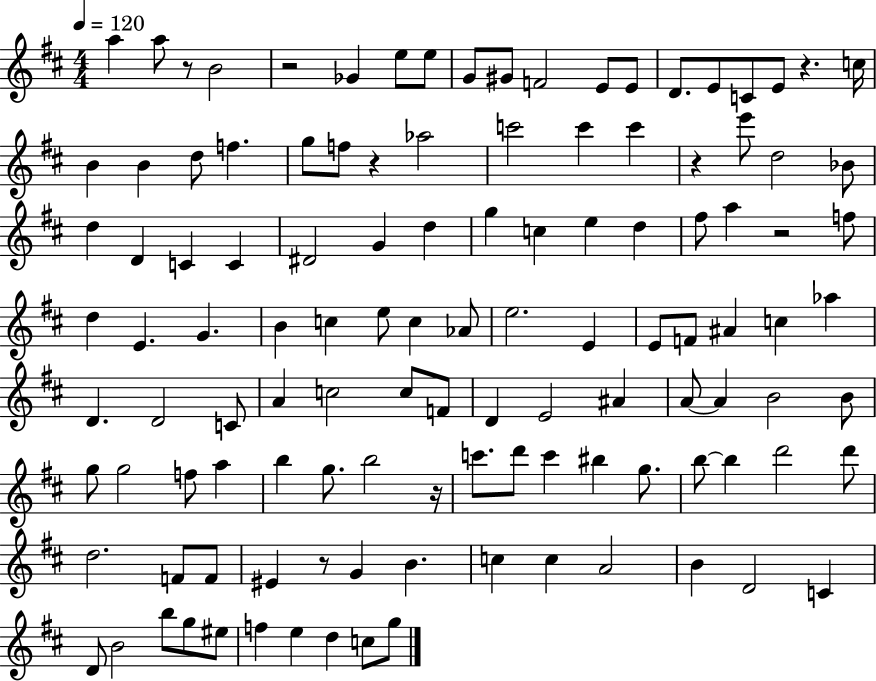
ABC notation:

X:1
T:
M:4/4
L:1/8
Q:1/4=120
K:D
a2 a z B4 | z4 _G2 e e | G ^G =F4 E E | D3/2 E =C E z3 =c/2 |
B2 B2 d =f3 | g =f z2 _a4 | =c'4 =c'2 =c'2 | z2 e' d4 _B |
d2 D2 =C2 =C2 | ^D4 G2 =d2 | g2 =c2 e2 d2 | f a2 z4 =f |
d2 E3 G3 | B2 =c2 e =c2 _A | e6 E2 | E =F ^A2 =c2 _a2 |
D3 D4 =C | A2 =c4 =c =F | D2 E4 ^A2 | A- A2 B4 B |
g g4 =f a2 | b2 g3/2 b4 z/2 | =c'3/2 d' =c'2 ^b2 g3/2 | b- b2 d'4 d' |
d6 =F =F | ^E2 z G2 B3 | =c2 =c2 A4 | B2 D4 =C2 |
D B4 b g ^e | =f2 e2 d2 =c g |]